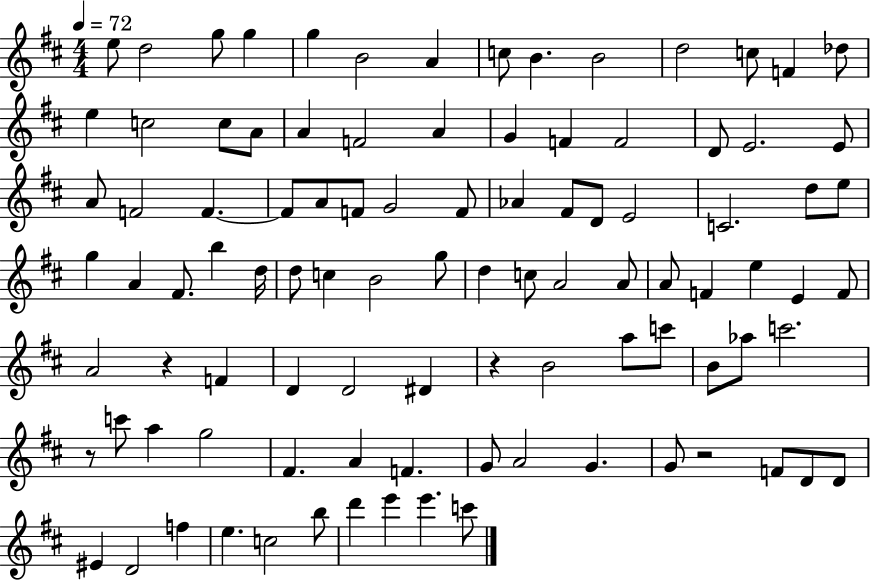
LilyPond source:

{
  \clef treble
  \numericTimeSignature
  \time 4/4
  \key d \major
  \tempo 4 = 72
  e''8 d''2 g''8 g''4 | g''4 b'2 a'4 | c''8 b'4. b'2 | d''2 c''8 f'4 des''8 | \break e''4 c''2 c''8 a'8 | a'4 f'2 a'4 | g'4 f'4 f'2 | d'8 e'2. e'8 | \break a'8 f'2 f'4.~ | f'8 a'8 f'8 g'2 f'8 | aes'4 fis'8 d'8 e'2 | c'2. d''8 e''8 | \break g''4 a'4 fis'8. b''4 d''16 | d''8 c''4 b'2 g''8 | d''4 c''8 a'2 a'8 | a'8 f'4 e''4 e'4 f'8 | \break a'2 r4 f'4 | d'4 d'2 dis'4 | r4 b'2 a''8 c'''8 | b'8 aes''8 c'''2. | \break r8 c'''8 a''4 g''2 | fis'4. a'4 f'4. | g'8 a'2 g'4. | g'8 r2 f'8 d'8 d'8 | \break eis'4 d'2 f''4 | e''4. c''2 b''8 | d'''4 e'''4 e'''4. c'''8 | \bar "|."
}